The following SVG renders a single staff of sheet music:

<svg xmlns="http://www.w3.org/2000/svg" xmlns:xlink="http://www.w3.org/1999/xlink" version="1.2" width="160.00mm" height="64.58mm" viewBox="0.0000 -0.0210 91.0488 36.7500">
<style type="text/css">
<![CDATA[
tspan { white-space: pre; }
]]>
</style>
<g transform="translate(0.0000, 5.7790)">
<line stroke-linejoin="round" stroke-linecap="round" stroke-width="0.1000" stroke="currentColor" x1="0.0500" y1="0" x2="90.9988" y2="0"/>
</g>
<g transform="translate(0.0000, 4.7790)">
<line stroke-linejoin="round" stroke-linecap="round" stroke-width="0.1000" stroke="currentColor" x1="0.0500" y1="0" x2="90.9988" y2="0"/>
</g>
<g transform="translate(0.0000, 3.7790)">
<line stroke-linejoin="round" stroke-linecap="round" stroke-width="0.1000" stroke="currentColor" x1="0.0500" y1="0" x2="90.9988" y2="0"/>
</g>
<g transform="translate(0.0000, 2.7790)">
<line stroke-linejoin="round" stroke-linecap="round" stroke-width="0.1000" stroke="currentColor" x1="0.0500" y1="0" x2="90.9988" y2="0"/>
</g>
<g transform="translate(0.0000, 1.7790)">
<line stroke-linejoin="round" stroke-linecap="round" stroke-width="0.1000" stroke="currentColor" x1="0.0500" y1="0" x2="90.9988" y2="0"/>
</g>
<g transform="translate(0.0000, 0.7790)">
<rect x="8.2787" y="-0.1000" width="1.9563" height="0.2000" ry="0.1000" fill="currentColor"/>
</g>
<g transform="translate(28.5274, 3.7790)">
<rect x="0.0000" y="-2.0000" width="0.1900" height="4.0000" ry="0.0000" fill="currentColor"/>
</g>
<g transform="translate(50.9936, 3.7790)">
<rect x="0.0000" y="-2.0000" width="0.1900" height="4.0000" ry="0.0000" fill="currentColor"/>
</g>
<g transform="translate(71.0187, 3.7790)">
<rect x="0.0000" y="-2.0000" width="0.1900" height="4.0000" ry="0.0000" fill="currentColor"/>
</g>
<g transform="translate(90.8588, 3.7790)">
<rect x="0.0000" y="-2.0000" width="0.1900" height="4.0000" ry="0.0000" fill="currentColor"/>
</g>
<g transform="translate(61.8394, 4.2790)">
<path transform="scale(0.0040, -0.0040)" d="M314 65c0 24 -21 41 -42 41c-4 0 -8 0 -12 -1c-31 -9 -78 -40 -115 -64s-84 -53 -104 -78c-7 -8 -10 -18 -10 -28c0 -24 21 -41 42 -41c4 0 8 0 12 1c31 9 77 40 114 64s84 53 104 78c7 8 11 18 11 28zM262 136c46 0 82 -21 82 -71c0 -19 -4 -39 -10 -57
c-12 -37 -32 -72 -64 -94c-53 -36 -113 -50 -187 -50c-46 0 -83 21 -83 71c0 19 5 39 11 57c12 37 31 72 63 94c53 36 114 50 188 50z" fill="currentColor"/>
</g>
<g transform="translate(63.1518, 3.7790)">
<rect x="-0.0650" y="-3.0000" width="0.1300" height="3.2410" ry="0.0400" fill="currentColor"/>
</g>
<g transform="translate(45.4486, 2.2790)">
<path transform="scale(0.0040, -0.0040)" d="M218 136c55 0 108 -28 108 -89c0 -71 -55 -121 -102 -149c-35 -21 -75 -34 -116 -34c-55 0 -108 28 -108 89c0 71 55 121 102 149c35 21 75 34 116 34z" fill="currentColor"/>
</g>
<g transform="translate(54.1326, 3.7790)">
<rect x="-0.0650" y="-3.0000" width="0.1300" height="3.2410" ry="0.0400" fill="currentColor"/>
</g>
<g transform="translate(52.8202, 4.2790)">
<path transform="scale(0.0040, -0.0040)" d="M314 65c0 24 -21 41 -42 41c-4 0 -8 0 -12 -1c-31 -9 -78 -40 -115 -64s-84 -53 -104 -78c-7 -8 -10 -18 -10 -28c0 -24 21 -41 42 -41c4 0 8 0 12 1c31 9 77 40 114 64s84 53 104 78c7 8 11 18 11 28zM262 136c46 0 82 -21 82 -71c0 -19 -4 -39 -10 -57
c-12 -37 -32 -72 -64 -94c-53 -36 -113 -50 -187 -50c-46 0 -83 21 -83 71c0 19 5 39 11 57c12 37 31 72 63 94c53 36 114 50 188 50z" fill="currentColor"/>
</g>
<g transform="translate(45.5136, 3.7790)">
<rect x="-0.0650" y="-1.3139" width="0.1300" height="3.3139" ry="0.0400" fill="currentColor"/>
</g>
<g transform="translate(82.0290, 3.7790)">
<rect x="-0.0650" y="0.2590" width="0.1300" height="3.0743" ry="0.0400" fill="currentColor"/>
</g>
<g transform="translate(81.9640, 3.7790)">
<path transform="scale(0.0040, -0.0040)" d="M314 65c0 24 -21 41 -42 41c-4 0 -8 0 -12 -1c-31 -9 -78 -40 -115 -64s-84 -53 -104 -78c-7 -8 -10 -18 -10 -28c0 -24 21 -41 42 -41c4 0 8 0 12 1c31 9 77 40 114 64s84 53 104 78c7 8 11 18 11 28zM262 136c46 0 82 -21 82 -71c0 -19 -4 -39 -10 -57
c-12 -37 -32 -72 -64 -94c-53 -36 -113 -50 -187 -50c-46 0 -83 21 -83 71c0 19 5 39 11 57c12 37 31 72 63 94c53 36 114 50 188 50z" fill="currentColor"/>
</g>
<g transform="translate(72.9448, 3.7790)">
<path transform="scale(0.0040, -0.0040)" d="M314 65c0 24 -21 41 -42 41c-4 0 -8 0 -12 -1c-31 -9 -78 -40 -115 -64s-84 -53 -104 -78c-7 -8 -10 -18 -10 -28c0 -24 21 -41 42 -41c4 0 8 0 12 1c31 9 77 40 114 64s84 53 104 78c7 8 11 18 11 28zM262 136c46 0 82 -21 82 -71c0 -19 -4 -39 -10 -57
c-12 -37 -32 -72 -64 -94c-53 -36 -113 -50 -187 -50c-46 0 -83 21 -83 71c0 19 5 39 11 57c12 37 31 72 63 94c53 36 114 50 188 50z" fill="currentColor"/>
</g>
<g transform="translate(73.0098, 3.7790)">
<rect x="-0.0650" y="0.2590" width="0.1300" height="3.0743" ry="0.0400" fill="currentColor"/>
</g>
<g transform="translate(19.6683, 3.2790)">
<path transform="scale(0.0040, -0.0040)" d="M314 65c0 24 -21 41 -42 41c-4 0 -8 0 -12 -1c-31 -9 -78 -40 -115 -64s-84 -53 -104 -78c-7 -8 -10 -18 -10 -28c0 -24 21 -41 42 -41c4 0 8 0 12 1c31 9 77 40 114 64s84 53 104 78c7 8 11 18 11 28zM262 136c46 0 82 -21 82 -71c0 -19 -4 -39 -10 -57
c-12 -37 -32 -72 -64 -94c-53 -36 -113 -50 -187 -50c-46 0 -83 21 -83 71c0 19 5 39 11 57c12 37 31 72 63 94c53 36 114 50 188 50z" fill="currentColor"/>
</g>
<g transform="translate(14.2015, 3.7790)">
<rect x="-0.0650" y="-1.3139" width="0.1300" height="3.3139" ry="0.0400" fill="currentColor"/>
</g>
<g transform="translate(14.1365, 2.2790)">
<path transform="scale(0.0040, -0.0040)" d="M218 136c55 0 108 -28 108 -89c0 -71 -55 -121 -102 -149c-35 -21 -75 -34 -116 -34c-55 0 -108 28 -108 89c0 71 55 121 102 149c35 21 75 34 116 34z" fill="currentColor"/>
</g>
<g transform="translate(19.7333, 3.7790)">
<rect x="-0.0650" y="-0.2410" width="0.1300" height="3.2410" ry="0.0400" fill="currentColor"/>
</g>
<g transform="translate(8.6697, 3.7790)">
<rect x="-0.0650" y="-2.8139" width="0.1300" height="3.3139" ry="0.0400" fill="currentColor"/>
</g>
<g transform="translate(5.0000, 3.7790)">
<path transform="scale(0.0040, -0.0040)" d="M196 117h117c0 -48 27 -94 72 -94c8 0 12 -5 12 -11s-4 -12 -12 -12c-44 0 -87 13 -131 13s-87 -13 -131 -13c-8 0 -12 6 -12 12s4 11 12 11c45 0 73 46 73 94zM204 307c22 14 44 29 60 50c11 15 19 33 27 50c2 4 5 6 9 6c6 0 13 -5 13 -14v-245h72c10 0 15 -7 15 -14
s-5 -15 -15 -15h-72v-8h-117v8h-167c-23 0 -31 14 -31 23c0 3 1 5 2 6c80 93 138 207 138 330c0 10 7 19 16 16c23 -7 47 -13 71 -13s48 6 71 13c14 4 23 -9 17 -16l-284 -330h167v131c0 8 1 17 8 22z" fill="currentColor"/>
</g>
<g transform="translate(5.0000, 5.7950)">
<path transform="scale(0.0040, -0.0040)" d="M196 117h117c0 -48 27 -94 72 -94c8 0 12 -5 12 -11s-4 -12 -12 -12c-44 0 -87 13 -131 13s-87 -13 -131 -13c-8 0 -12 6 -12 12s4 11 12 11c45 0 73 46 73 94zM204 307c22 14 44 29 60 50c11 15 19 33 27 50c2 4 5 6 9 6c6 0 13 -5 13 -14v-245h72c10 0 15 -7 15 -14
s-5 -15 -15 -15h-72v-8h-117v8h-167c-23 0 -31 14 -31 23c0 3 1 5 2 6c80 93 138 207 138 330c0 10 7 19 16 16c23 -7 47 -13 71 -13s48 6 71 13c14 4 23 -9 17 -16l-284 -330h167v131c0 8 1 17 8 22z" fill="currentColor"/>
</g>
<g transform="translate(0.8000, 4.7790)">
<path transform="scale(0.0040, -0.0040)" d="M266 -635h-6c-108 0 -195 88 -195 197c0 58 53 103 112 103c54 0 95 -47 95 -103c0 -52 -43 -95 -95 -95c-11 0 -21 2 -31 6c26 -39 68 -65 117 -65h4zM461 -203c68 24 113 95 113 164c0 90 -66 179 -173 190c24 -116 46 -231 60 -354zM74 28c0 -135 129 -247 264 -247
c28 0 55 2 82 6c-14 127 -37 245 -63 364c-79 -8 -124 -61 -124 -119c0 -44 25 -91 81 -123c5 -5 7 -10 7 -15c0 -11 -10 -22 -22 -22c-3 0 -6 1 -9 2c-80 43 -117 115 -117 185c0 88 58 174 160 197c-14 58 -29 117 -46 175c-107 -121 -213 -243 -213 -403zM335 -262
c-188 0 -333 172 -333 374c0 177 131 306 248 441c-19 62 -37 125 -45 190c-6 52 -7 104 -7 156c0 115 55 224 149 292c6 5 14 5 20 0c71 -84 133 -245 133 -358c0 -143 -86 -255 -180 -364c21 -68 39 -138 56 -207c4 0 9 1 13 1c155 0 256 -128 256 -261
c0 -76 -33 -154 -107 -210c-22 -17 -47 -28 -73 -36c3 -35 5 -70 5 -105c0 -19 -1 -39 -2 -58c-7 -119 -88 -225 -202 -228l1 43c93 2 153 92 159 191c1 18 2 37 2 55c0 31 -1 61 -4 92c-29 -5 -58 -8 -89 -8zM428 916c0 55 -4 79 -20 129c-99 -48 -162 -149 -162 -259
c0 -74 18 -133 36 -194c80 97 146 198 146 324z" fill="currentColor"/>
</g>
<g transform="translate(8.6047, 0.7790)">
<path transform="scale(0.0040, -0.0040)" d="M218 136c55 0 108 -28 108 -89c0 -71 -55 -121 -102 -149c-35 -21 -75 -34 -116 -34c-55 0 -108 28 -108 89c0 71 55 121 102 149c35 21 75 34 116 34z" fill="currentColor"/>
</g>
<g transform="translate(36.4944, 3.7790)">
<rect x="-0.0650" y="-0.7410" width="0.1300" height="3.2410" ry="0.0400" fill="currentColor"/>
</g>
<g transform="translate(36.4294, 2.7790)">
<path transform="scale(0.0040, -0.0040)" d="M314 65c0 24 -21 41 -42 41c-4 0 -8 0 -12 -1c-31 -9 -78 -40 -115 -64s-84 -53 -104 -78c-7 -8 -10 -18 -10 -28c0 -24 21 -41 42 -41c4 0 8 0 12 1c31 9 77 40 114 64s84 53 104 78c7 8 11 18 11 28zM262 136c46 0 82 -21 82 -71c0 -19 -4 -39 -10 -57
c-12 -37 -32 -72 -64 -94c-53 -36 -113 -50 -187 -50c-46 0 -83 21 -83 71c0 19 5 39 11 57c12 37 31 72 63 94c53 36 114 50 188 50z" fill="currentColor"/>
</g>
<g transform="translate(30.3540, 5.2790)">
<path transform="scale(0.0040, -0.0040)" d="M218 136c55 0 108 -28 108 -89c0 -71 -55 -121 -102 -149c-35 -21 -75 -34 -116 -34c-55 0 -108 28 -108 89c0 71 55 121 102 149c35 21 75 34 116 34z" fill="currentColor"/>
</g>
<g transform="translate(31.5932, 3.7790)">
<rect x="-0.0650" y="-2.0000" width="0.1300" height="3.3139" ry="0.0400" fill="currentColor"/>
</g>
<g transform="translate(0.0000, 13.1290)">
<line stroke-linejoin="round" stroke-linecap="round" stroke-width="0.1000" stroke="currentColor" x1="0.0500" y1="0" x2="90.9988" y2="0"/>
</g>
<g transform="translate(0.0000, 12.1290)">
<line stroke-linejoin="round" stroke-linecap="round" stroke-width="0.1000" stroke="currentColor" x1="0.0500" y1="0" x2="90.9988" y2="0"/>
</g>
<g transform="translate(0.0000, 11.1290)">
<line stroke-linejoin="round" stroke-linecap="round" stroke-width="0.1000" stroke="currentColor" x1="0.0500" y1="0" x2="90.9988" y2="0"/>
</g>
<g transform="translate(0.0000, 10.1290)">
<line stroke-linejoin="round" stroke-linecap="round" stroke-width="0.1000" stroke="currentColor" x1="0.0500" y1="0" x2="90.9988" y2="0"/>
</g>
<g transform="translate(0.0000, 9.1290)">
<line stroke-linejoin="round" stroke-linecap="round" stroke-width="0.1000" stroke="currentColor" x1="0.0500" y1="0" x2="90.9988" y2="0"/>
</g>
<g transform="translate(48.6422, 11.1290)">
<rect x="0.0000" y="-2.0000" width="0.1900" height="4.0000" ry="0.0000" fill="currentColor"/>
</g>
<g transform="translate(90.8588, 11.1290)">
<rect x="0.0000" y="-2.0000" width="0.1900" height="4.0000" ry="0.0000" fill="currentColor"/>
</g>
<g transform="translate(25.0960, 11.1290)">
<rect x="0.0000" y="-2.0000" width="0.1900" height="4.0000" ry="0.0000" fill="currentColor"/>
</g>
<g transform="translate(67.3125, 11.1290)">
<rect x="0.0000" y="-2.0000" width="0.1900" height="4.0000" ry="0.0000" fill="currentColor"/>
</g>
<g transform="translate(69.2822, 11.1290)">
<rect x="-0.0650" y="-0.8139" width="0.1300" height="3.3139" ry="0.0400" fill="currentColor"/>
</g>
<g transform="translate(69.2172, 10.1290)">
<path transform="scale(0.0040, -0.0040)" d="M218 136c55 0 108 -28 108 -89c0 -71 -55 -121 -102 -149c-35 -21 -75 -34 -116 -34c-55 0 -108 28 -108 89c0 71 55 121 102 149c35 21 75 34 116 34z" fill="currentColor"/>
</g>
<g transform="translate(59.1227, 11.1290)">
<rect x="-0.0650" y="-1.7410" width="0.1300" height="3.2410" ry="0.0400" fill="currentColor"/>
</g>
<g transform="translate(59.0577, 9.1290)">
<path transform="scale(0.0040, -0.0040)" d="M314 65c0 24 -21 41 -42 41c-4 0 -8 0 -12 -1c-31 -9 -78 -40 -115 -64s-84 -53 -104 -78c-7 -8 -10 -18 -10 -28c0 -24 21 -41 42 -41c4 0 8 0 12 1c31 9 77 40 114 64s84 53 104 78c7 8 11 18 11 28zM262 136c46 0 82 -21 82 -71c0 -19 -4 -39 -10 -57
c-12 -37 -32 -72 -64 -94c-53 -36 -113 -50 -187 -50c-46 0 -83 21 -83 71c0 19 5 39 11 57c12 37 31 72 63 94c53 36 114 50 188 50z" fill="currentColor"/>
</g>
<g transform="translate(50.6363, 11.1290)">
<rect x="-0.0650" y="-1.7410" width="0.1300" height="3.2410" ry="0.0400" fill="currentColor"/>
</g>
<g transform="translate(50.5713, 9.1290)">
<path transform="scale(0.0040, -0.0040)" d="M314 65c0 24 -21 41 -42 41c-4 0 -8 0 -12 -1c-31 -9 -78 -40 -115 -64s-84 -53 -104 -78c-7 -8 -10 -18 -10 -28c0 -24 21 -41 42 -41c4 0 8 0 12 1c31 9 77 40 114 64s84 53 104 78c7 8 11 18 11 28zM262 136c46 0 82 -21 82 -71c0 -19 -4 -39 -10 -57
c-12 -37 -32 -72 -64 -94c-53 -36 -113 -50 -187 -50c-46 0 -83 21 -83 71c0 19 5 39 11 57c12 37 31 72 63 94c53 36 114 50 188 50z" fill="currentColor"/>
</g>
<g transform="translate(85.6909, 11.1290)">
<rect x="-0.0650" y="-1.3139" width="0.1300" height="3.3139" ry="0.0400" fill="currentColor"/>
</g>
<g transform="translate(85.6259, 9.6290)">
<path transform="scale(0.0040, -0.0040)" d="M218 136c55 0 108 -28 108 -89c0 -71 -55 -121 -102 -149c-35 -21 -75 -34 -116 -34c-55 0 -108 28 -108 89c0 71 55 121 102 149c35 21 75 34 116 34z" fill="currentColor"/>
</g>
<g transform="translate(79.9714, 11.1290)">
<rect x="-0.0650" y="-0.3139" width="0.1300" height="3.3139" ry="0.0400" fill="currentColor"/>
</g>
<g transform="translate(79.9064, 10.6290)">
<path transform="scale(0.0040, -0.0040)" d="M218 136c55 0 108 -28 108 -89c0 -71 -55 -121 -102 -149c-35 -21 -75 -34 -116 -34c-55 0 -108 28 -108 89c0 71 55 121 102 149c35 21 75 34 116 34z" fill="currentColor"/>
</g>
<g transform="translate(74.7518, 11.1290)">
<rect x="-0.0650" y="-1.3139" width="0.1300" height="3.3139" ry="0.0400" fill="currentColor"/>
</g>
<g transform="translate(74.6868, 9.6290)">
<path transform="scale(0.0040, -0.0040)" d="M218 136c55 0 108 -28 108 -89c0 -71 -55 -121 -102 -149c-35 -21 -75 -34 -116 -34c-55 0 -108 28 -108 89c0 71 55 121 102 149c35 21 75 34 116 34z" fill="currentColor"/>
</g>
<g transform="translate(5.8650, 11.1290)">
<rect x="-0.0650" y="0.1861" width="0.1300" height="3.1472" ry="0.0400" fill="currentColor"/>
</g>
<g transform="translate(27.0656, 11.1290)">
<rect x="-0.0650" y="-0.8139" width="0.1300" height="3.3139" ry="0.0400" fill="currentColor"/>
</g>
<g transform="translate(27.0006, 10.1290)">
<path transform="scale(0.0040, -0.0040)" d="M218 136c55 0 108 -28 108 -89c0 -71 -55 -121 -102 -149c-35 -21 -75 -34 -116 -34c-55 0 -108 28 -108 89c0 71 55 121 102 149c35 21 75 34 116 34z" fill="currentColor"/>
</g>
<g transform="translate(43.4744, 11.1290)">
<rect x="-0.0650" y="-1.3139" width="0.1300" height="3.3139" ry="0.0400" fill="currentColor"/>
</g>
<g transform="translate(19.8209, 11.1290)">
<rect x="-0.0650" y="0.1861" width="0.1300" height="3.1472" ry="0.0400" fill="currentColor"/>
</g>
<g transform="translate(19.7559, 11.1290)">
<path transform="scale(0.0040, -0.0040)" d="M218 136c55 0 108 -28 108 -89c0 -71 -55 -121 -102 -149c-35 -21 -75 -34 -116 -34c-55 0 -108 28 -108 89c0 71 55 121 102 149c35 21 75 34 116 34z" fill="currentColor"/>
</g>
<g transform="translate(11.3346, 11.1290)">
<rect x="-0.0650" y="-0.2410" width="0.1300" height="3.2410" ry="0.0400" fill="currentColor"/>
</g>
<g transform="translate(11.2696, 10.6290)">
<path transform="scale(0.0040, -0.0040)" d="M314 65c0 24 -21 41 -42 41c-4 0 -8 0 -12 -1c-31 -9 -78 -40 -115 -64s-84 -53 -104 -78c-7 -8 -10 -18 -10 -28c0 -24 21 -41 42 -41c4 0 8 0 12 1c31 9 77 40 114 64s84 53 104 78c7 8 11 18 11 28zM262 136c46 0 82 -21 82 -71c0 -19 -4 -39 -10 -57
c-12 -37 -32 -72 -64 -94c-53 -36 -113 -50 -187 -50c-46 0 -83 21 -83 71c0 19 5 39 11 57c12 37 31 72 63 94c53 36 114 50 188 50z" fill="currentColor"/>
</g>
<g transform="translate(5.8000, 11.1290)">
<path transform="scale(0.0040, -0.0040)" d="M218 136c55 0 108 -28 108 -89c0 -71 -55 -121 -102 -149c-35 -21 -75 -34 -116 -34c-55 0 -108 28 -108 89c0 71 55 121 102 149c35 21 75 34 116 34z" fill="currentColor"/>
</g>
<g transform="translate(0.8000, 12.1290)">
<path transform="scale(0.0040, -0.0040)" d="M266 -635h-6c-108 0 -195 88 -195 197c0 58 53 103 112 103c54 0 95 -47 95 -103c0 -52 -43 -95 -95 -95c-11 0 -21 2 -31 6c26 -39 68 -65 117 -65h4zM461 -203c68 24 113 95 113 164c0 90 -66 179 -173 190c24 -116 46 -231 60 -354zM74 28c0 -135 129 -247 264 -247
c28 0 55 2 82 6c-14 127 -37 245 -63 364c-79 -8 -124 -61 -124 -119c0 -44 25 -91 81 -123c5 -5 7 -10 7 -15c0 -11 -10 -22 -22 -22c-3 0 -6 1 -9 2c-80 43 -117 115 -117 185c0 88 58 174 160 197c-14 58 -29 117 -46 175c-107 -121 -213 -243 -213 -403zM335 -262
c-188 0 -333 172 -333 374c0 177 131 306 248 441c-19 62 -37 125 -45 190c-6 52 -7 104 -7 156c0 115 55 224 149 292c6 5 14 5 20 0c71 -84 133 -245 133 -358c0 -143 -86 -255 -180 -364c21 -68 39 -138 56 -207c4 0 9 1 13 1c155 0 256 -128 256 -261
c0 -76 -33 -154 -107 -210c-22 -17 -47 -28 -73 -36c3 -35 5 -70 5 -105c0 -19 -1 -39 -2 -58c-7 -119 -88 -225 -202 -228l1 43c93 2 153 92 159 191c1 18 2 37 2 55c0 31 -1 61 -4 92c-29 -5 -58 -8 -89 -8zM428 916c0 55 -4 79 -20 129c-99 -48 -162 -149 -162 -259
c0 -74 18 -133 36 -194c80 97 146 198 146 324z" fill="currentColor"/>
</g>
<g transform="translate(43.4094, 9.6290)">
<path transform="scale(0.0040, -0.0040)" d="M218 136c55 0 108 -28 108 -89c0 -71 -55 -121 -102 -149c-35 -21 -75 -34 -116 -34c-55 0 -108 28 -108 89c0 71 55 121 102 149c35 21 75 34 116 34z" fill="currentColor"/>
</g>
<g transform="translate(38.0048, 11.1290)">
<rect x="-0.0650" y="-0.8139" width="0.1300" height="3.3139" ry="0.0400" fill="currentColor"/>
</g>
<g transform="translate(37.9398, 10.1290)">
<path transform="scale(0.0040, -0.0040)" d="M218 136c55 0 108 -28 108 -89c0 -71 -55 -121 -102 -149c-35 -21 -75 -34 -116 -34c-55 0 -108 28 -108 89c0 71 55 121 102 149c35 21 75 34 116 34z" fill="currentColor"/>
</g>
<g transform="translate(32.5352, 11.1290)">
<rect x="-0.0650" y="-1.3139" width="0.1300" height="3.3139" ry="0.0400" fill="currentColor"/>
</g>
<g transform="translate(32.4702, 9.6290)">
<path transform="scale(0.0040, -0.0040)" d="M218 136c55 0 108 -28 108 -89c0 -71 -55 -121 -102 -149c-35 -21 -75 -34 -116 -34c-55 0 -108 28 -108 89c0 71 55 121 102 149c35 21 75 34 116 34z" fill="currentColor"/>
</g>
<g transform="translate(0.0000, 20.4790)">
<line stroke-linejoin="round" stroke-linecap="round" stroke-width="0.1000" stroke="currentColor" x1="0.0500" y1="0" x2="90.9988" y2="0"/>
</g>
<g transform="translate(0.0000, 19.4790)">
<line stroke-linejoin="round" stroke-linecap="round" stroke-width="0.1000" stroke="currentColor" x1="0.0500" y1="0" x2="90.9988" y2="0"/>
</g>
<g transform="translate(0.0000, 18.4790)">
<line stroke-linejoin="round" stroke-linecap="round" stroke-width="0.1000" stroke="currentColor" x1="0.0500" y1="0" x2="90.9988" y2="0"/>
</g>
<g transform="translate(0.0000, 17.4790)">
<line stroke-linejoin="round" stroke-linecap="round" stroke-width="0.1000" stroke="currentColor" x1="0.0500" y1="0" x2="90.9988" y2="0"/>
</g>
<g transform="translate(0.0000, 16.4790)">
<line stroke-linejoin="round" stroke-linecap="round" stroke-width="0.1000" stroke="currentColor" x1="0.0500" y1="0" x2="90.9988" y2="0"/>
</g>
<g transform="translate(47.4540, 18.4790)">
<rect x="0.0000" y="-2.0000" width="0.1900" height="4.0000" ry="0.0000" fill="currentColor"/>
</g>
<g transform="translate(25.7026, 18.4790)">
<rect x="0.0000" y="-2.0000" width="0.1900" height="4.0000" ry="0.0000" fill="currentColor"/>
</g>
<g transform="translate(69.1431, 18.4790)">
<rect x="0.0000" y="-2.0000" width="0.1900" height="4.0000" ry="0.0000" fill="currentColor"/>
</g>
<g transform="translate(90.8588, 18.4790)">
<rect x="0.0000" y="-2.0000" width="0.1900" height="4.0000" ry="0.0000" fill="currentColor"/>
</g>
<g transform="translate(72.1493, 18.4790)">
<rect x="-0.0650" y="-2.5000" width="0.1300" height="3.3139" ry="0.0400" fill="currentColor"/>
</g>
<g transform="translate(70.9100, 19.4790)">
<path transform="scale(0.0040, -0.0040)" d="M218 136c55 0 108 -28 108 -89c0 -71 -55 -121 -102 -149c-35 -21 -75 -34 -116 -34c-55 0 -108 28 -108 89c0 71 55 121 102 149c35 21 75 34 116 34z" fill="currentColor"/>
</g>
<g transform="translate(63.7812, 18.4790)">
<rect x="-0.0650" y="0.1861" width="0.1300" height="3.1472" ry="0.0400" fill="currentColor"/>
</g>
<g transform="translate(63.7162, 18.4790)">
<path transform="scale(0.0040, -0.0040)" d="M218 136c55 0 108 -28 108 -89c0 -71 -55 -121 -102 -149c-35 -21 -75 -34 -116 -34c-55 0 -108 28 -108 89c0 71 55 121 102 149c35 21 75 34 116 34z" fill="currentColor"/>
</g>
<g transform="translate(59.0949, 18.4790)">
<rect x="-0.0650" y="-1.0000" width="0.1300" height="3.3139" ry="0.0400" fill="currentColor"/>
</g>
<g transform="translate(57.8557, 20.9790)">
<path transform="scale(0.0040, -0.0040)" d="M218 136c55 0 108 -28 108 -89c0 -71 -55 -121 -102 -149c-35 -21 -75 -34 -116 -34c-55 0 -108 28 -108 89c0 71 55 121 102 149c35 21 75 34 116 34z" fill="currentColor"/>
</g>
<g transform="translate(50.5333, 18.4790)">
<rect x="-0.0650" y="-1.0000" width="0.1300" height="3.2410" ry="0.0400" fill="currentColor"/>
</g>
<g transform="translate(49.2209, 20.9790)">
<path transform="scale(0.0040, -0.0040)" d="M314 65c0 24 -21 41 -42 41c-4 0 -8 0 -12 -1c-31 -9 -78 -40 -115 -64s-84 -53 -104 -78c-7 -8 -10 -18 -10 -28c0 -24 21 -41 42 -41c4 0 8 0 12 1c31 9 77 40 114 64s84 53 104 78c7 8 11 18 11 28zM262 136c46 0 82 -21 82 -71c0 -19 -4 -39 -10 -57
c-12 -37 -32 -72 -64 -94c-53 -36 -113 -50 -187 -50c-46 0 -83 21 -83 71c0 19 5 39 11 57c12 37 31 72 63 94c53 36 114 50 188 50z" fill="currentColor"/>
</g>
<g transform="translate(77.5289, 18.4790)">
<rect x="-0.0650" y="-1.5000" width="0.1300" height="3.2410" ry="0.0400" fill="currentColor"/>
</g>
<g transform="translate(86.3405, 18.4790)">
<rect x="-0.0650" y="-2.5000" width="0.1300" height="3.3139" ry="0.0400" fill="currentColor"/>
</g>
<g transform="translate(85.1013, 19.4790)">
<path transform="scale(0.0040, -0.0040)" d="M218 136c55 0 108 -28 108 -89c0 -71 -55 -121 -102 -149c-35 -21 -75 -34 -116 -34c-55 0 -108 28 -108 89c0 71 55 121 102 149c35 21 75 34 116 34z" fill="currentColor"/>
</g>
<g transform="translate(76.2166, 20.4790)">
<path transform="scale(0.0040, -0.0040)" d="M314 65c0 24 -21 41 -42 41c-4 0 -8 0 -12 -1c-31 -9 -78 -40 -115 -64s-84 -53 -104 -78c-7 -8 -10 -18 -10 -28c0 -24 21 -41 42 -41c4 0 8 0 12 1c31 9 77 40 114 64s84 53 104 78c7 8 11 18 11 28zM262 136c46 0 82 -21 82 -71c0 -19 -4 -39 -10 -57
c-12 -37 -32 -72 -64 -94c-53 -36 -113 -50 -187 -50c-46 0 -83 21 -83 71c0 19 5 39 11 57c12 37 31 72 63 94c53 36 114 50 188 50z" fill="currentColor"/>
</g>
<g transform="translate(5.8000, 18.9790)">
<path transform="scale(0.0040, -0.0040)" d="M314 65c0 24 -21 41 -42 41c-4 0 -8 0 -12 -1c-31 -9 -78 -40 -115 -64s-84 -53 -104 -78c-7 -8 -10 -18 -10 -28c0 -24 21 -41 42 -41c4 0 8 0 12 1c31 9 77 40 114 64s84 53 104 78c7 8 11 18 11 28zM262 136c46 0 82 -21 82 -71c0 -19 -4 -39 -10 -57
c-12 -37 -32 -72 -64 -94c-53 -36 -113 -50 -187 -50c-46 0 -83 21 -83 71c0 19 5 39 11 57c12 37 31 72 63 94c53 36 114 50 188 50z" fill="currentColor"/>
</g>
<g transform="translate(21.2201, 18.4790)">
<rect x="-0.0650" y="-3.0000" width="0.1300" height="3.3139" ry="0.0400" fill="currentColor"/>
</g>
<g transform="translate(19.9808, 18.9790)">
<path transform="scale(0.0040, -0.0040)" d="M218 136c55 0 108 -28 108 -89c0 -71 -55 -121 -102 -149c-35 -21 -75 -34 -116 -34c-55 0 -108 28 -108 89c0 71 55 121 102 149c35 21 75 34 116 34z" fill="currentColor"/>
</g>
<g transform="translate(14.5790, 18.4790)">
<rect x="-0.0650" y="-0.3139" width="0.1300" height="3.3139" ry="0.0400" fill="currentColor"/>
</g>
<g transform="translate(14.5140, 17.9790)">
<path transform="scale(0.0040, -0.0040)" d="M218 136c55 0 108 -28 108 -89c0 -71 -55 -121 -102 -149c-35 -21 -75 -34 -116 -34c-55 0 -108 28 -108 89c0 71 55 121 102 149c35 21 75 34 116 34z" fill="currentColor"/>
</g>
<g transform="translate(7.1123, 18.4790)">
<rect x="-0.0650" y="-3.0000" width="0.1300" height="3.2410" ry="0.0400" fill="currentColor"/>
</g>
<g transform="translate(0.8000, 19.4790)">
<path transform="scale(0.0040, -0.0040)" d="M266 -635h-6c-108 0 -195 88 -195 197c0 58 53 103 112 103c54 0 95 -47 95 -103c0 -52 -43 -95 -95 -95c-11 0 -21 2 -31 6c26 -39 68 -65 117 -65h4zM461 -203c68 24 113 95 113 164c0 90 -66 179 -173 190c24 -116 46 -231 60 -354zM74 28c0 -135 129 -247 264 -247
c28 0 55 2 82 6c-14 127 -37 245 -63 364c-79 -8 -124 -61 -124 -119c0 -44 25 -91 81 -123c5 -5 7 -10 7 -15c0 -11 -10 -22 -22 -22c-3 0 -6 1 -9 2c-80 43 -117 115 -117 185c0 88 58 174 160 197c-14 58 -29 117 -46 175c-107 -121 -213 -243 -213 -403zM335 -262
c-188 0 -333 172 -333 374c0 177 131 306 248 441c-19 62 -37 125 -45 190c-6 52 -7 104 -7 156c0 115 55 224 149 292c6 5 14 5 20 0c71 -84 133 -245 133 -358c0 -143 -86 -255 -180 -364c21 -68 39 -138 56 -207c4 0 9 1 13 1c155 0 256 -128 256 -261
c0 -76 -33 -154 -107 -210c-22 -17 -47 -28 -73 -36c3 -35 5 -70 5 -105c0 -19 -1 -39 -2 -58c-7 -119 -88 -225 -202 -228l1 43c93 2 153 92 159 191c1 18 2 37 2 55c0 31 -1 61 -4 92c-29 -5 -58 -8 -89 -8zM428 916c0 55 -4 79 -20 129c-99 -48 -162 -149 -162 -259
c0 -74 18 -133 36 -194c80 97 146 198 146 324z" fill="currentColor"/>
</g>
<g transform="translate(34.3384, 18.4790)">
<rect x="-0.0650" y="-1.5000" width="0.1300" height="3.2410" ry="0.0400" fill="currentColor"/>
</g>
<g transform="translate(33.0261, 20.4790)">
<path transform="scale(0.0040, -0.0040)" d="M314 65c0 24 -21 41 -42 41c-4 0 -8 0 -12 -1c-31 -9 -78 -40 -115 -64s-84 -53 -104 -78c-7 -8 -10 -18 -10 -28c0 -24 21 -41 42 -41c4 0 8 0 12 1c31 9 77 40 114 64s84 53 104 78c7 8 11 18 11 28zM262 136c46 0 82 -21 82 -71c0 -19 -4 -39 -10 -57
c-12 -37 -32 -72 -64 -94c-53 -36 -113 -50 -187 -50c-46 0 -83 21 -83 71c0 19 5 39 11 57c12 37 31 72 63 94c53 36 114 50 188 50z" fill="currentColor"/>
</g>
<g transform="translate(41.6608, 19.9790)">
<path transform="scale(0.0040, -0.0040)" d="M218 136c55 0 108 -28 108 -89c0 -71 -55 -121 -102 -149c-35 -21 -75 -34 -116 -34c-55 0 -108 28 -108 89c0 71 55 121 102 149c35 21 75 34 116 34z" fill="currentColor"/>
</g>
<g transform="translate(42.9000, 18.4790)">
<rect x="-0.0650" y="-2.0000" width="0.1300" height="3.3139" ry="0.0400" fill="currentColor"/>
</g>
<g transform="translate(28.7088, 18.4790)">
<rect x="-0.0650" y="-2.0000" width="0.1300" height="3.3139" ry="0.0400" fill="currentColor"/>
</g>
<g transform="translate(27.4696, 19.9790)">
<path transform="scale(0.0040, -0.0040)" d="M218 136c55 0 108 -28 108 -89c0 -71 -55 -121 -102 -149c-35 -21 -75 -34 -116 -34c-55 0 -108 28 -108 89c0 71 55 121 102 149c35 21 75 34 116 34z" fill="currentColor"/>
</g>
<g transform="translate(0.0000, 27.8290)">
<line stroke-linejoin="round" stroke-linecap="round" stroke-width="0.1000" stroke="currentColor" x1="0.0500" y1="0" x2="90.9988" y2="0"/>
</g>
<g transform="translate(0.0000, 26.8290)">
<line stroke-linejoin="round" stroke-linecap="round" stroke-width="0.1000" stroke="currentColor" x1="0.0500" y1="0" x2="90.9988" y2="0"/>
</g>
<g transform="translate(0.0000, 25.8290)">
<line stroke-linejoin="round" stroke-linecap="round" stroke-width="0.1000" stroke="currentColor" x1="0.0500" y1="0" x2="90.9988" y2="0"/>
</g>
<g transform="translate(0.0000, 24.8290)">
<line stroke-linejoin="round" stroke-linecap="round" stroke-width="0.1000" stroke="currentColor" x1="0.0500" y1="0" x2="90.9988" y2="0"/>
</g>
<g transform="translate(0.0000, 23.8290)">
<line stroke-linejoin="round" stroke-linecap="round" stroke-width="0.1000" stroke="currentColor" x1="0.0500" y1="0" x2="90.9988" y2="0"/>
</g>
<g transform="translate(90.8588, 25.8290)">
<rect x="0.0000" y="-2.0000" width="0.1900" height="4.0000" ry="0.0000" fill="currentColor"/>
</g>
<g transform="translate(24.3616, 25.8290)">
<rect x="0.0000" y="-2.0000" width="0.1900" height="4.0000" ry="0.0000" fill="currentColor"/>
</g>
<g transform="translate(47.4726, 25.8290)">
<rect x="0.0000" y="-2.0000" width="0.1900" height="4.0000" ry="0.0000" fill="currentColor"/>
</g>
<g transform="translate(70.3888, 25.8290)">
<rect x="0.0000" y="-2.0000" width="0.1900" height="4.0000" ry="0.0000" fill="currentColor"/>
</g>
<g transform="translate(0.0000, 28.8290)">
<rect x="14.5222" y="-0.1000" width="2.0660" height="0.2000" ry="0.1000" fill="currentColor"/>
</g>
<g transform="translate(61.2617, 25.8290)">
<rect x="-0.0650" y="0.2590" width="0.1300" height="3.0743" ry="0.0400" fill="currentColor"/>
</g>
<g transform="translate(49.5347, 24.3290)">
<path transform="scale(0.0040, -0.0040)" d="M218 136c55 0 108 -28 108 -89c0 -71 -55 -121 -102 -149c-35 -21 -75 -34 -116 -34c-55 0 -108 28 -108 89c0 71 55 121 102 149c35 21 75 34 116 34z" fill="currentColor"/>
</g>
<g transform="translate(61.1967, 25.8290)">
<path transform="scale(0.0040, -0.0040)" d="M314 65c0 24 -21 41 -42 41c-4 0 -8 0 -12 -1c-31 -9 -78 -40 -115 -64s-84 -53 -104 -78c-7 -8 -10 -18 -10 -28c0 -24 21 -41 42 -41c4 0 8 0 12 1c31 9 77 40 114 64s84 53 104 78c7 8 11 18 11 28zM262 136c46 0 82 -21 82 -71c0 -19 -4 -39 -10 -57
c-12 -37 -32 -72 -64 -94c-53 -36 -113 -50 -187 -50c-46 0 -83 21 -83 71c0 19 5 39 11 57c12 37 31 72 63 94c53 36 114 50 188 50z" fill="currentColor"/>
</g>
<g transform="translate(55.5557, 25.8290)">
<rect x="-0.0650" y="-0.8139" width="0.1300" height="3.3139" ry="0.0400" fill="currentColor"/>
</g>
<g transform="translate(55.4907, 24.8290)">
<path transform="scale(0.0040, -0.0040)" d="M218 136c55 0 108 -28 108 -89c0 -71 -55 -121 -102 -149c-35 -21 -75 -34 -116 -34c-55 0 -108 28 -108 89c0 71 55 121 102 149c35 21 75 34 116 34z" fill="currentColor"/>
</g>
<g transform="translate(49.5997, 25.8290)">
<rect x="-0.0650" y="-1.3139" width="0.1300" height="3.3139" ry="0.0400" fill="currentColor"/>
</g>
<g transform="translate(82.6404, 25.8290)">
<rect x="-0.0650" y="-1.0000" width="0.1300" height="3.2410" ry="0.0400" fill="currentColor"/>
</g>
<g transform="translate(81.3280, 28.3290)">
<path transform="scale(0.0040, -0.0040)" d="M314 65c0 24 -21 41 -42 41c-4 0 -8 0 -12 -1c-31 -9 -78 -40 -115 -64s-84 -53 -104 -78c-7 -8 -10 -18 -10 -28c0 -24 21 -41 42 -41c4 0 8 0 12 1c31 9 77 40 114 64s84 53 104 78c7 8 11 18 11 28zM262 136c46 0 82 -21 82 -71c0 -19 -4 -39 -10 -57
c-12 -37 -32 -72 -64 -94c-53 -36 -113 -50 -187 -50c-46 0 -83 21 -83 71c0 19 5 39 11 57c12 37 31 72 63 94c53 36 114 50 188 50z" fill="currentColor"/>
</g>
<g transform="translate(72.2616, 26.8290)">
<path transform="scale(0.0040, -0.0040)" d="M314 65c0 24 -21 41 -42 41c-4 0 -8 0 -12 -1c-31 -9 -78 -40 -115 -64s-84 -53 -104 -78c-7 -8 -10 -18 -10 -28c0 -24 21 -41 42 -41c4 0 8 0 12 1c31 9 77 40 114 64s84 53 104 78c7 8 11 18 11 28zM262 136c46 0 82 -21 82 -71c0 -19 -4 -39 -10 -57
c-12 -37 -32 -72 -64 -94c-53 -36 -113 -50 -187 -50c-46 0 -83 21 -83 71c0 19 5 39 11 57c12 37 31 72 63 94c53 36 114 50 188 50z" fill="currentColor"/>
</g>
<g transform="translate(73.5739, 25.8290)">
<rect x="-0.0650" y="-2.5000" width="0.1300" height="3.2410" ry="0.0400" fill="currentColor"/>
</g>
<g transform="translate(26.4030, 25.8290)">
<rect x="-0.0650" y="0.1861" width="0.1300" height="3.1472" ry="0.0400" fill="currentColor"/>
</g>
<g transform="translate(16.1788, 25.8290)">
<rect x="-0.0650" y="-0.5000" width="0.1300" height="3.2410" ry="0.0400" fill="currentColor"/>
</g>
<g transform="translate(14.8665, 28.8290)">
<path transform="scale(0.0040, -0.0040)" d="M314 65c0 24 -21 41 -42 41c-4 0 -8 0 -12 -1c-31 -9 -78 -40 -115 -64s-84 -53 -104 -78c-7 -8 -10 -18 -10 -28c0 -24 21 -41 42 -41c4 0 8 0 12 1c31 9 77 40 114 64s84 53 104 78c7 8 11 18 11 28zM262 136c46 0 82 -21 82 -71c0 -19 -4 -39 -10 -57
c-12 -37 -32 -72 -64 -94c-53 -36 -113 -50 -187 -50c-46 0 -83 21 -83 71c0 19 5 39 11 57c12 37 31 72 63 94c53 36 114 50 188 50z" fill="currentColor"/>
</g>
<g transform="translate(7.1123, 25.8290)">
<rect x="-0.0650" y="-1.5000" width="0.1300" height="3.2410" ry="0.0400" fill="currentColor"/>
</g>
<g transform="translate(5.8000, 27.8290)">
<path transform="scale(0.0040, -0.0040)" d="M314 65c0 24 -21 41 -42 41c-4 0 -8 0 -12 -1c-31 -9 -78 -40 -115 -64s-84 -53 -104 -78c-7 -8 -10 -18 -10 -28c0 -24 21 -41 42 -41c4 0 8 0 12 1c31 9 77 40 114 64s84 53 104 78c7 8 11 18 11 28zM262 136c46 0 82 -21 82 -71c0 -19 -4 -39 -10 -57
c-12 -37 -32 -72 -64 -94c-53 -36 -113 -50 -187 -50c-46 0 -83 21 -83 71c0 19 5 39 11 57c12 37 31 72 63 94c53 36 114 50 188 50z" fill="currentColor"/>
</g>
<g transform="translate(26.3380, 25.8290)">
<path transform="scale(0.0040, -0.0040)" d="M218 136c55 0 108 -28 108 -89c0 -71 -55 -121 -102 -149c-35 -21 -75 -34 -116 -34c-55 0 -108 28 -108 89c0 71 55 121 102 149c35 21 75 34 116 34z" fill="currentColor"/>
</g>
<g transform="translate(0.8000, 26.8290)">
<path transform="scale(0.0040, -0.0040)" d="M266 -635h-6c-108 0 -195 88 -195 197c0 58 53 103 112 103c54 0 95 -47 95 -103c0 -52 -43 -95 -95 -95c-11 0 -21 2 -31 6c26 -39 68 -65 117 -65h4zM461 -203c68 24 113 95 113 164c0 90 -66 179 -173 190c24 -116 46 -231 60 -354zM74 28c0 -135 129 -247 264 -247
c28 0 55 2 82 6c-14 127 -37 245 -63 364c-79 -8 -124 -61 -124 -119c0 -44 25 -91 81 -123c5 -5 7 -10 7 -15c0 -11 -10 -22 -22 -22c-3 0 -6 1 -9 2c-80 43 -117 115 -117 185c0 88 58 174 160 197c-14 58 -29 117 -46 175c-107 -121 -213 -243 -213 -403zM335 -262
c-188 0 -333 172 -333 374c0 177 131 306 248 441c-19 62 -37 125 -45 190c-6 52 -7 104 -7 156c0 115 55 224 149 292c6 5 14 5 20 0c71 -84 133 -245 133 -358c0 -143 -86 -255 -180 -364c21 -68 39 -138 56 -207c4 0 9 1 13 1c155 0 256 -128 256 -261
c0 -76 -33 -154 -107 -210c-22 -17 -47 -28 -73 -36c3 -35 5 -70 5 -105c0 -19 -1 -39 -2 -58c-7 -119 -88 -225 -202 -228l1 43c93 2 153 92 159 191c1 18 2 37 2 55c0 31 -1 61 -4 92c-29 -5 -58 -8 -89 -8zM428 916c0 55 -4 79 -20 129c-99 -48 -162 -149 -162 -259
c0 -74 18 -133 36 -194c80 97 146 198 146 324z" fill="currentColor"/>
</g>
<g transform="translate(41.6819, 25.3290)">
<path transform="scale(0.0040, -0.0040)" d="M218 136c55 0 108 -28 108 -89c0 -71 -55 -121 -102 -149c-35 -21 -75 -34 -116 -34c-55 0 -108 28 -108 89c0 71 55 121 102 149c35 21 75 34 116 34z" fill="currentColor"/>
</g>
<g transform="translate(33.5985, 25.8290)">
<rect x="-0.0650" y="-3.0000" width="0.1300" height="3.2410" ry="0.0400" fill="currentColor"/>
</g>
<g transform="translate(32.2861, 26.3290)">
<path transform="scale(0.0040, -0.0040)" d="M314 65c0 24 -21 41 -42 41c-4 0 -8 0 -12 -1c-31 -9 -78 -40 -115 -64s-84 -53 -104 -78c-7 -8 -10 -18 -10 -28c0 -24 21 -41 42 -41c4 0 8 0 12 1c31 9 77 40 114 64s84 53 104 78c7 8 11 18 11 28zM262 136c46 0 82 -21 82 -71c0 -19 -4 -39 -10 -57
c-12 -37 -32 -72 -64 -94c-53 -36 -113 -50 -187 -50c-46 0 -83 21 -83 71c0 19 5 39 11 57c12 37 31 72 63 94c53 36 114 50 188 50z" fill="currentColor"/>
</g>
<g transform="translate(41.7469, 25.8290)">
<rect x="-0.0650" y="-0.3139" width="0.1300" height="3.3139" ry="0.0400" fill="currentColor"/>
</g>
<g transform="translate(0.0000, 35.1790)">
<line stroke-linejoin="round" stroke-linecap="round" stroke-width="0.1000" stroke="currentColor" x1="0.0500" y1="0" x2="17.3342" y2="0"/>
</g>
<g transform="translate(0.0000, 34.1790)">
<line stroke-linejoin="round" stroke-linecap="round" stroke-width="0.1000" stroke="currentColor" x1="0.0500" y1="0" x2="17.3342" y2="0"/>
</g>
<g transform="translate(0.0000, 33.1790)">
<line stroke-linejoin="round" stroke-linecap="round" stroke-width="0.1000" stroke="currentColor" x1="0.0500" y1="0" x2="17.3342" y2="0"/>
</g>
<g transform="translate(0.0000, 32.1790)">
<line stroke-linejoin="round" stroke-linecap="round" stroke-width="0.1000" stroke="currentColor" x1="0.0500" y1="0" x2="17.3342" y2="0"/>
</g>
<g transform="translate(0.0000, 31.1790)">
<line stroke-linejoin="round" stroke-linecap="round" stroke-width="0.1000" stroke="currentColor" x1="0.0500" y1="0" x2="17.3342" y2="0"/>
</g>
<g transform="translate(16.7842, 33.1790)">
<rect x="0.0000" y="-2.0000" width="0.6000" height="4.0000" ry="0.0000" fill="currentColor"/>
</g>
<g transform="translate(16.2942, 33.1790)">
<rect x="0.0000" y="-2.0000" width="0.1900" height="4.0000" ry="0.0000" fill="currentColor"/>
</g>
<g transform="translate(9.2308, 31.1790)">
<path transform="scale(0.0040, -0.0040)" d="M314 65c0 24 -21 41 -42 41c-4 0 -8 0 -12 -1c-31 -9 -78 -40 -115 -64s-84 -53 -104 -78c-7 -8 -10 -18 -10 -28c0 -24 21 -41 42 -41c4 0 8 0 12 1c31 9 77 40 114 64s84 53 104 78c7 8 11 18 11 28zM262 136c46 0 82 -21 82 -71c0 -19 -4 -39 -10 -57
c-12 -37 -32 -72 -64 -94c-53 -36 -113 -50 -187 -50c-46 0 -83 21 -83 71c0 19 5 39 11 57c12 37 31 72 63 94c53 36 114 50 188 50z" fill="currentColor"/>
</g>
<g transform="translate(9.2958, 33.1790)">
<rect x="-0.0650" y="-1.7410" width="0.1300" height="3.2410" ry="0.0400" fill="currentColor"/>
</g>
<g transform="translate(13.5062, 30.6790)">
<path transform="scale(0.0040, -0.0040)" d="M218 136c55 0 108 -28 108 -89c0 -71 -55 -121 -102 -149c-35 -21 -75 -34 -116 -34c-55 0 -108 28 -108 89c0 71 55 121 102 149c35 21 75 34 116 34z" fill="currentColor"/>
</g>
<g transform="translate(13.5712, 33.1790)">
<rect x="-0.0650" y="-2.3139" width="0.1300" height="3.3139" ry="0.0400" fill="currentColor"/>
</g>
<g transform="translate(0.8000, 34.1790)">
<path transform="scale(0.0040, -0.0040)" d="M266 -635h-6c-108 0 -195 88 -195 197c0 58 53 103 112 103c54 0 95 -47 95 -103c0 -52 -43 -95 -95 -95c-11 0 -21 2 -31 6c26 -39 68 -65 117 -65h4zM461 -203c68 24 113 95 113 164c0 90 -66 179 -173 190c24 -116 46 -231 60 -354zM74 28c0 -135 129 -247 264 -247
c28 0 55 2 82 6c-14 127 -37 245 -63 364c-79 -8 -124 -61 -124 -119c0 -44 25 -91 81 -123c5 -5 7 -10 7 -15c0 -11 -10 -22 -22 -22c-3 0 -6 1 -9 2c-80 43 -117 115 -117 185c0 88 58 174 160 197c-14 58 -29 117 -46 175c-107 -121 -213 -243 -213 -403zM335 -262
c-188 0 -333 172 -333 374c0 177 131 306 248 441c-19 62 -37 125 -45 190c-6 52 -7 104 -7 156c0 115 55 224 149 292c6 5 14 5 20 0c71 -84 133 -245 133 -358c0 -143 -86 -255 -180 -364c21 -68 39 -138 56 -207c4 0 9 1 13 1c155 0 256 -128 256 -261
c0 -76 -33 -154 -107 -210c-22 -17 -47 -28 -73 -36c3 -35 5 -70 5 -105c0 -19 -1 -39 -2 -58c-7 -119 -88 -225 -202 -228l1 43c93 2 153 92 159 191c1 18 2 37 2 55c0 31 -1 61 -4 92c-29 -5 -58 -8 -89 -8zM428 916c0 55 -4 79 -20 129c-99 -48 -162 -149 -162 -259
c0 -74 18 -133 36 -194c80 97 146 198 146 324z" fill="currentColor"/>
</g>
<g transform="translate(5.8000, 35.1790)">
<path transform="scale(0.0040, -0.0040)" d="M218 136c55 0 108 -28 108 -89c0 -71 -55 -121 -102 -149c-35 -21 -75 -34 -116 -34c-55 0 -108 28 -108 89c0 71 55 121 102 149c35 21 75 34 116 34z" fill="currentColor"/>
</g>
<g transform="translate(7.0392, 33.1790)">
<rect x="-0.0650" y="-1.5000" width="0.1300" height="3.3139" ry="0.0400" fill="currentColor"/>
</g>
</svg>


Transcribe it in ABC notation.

X:1
T:
M:4/4
L:1/8
K:C
a2 e2 c4 | F2 d4 e2 | A4 A4 | B4 B4 |
B2 c4 B2 | d2 e2 d2 e2 | f4 f4 | d2 e2 c2 e2 |
A4 c2 A2 | F2 E4 F2 | D4 D2 B2 | G2 E4 G2 |
E4 C4 | B2 A4 c2 | e2 d2 B4 | G4 D4 |
E2 f4 g2 |]